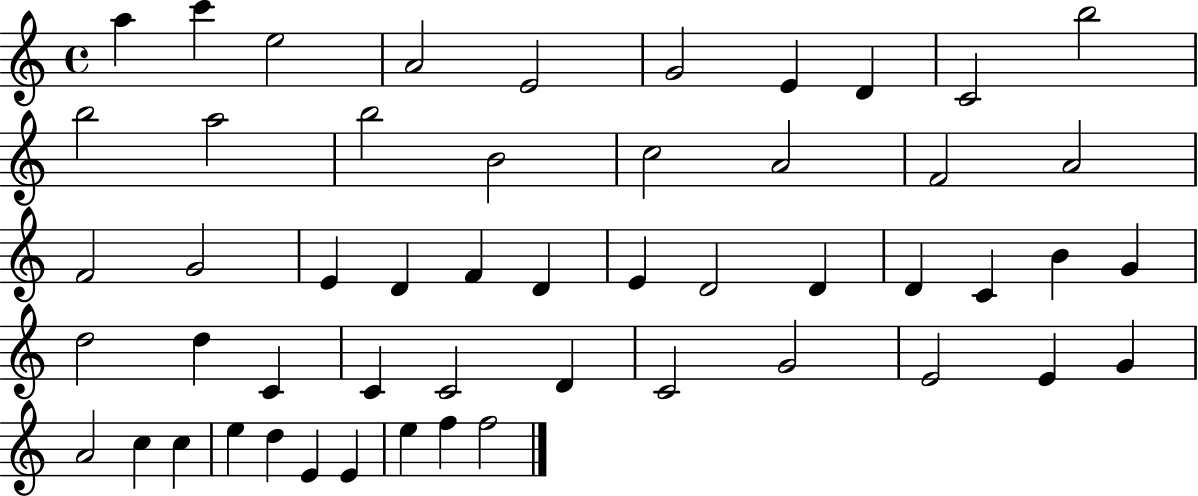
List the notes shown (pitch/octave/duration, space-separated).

A5/q C6/q E5/h A4/h E4/h G4/h E4/q D4/q C4/h B5/h B5/h A5/h B5/h B4/h C5/h A4/h F4/h A4/h F4/h G4/h E4/q D4/q F4/q D4/q E4/q D4/h D4/q D4/q C4/q B4/q G4/q D5/h D5/q C4/q C4/q C4/h D4/q C4/h G4/h E4/h E4/q G4/q A4/h C5/q C5/q E5/q D5/q E4/q E4/q E5/q F5/q F5/h